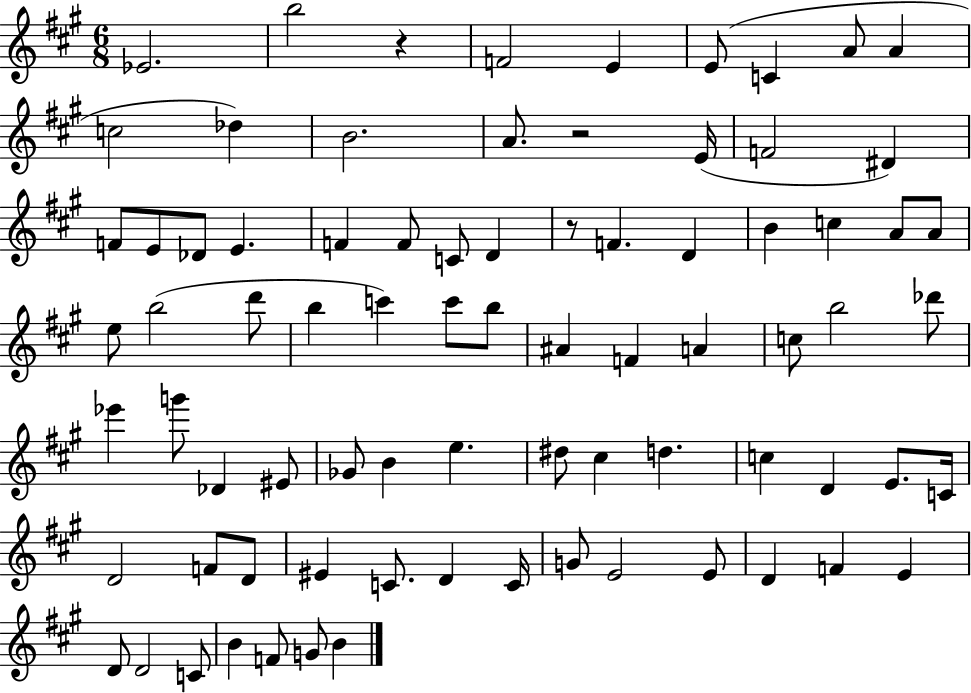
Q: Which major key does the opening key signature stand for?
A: A major